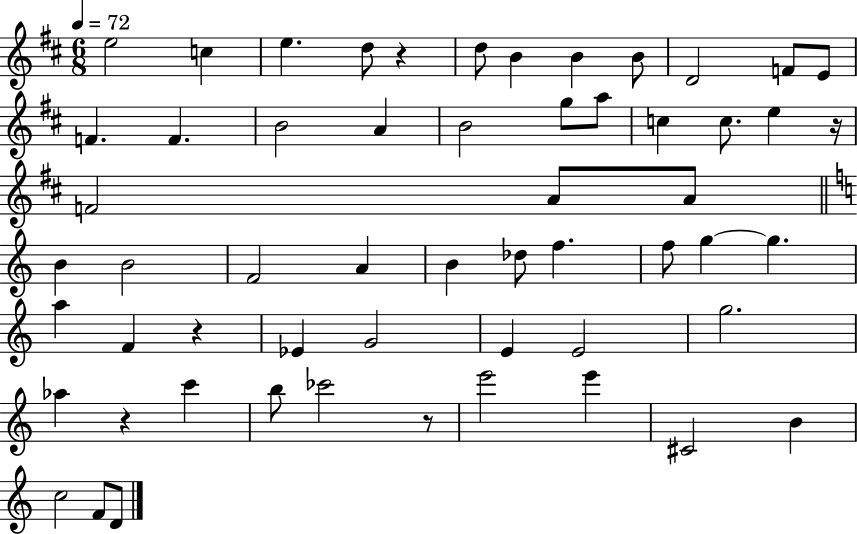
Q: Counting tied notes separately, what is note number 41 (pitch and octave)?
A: G5